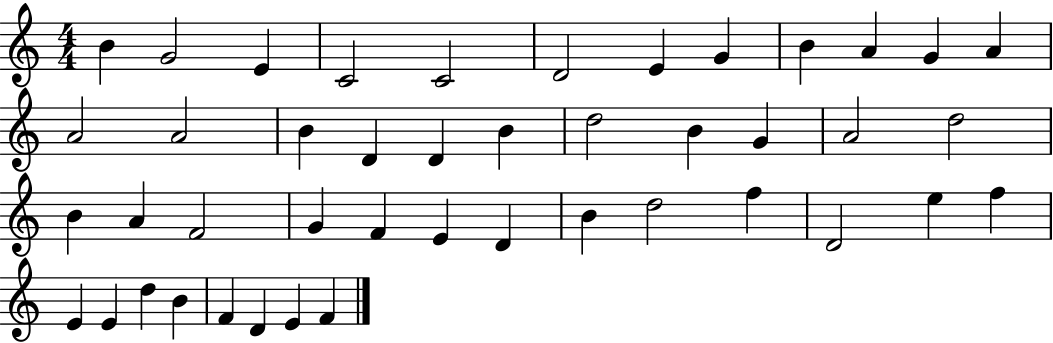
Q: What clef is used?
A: treble